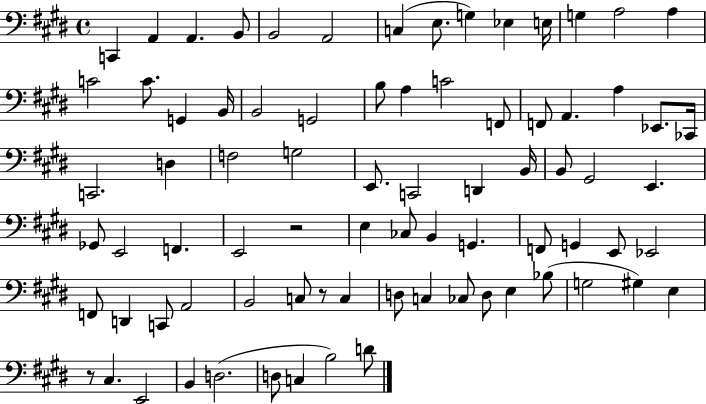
C2/q A2/q A2/q. B2/e B2/h A2/h C3/q E3/e. G3/q Eb3/q E3/s G3/q A3/h A3/q C4/h C4/e. G2/q B2/s B2/h G2/h B3/e A3/q C4/h F2/e F2/e A2/q. A3/q Eb2/e. Cb2/s C2/h. D3/q F3/h G3/h E2/e. C2/h D2/q B2/s B2/e G#2/h E2/q. Gb2/e E2/h F2/q. E2/h R/h E3/q Cb3/e B2/q G2/q. F2/e G2/q E2/e Eb2/h F2/e D2/q C2/e A2/h B2/h C3/e R/e C3/q D3/e C3/q Cb3/e D3/e E3/q Bb3/e G3/h G#3/q E3/q R/e C#3/q. E2/h B2/q D3/h. D3/e C3/q B3/h D4/e